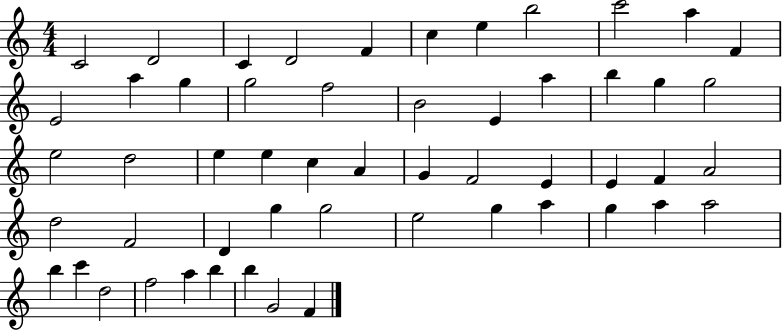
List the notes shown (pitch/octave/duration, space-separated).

C4/h D4/h C4/q D4/h F4/q C5/q E5/q B5/h C6/h A5/q F4/q E4/h A5/q G5/q G5/h F5/h B4/h E4/q A5/q B5/q G5/q G5/h E5/h D5/h E5/q E5/q C5/q A4/q G4/q F4/h E4/q E4/q F4/q A4/h D5/h F4/h D4/q G5/q G5/h E5/h G5/q A5/q G5/q A5/q A5/h B5/q C6/q D5/h F5/h A5/q B5/q B5/q G4/h F4/q